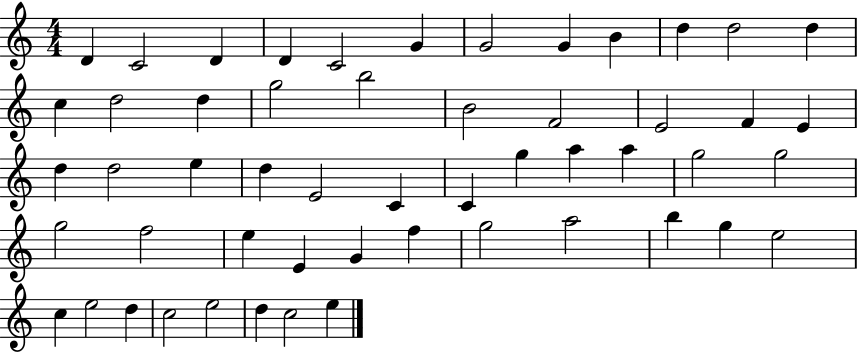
X:1
T:
M:4/4
L:1/8
K:C
D2 C4 D2 | D2 C4 G2 | G4 G2 B2 | d2 d4 d2 |
c2 d4 d2 | g4 b4 | B4 F4 | E4 F2 E2 |
d2 d4 e2 | d2 E4 C2 | C2 g2 a2 a2 | g4 g4 |
g4 f4 | e2 E2 G2 f2 | g4 a4 | b2 g2 e4 |
c2 e4 d2 | c4 e4 | d2 c4 e2 |]